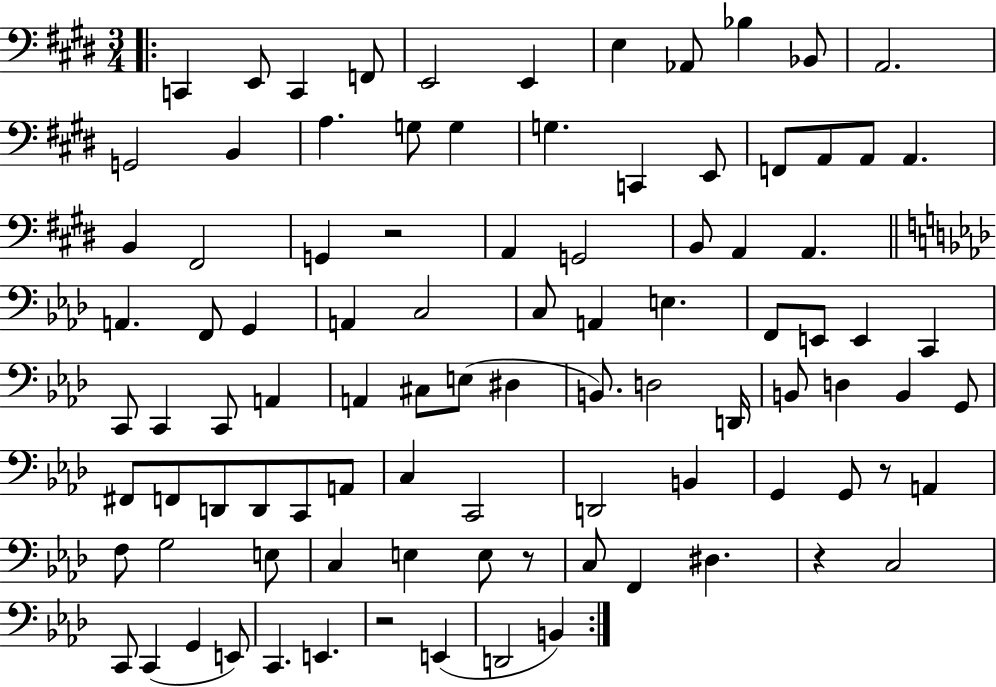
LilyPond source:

{
  \clef bass
  \numericTimeSignature
  \time 3/4
  \key e \major
  \repeat volta 2 { \bar ".|:" c,4 e,8 c,4 f,8 | e,2 e,4 | e4 aes,8 bes4 bes,8 | a,2. | \break g,2 b,4 | a4. g8 g4 | g4. c,4 e,8 | f,8 a,8 a,8 a,4. | \break b,4 fis,2 | g,4 r2 | a,4 g,2 | b,8 a,4 a,4. | \break \bar "||" \break \key f \minor a,4. f,8 g,4 | a,4 c2 | c8 a,4 e4. | f,8 e,8 e,4 c,4 | \break c,8 c,4 c,8 a,4 | a,4 cis8 e8( dis4 | b,8.) d2 d,16 | b,8 d4 b,4 g,8 | \break fis,8 f,8 d,8 d,8 c,8 a,8 | c4 c,2 | d,2 b,4 | g,4 g,8 r8 a,4 | \break f8 g2 e8 | c4 e4 e8 r8 | c8 f,4 dis4. | r4 c2 | \break c,8 c,4( g,4 e,8) | c,4. e,4. | r2 e,4( | d,2 b,4) | \break }
}